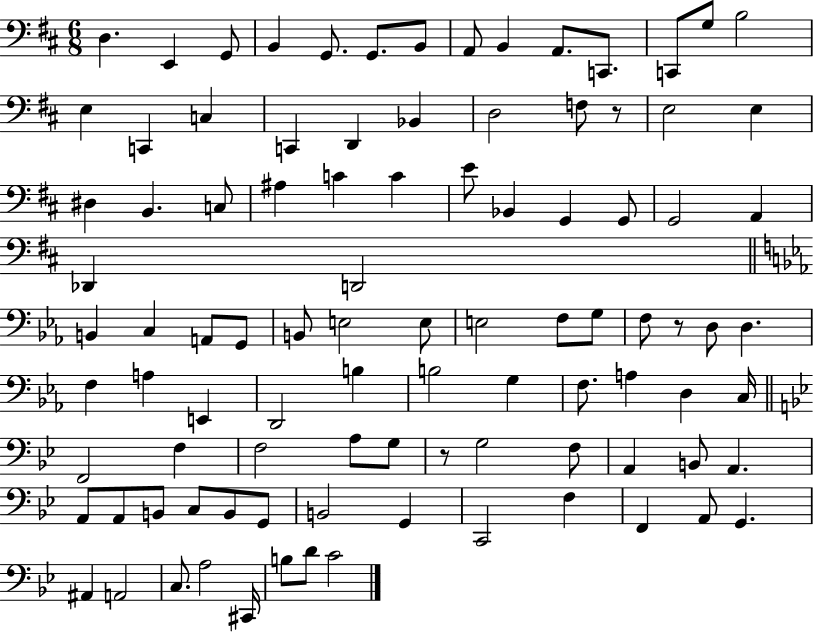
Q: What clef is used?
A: bass